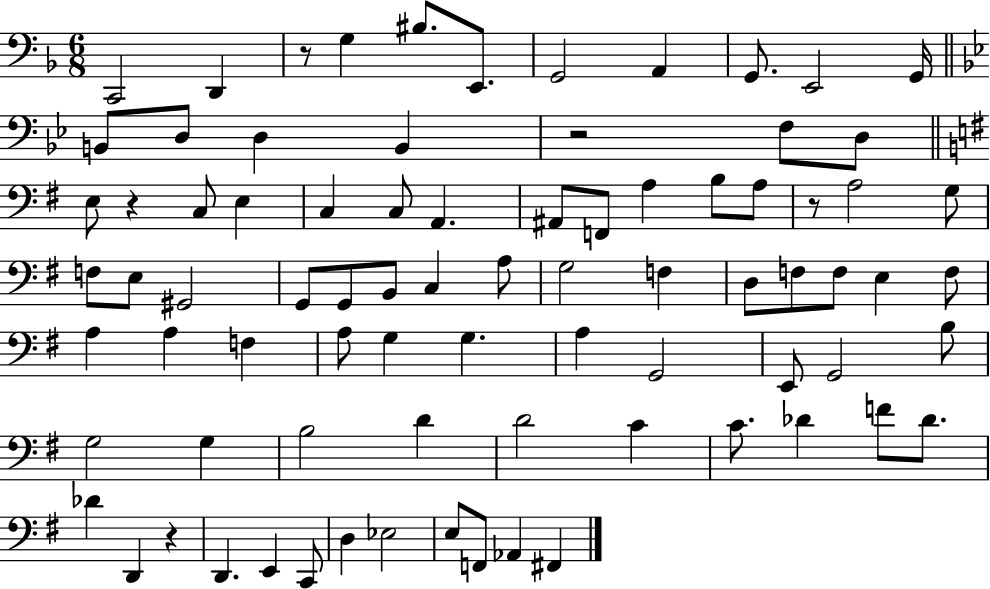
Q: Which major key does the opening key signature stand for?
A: F major